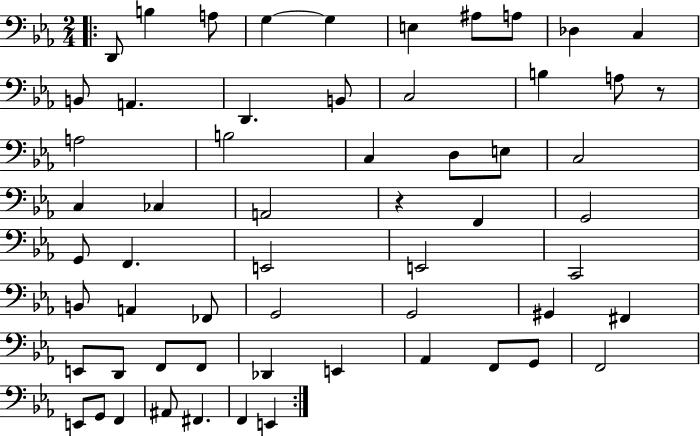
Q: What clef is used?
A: bass